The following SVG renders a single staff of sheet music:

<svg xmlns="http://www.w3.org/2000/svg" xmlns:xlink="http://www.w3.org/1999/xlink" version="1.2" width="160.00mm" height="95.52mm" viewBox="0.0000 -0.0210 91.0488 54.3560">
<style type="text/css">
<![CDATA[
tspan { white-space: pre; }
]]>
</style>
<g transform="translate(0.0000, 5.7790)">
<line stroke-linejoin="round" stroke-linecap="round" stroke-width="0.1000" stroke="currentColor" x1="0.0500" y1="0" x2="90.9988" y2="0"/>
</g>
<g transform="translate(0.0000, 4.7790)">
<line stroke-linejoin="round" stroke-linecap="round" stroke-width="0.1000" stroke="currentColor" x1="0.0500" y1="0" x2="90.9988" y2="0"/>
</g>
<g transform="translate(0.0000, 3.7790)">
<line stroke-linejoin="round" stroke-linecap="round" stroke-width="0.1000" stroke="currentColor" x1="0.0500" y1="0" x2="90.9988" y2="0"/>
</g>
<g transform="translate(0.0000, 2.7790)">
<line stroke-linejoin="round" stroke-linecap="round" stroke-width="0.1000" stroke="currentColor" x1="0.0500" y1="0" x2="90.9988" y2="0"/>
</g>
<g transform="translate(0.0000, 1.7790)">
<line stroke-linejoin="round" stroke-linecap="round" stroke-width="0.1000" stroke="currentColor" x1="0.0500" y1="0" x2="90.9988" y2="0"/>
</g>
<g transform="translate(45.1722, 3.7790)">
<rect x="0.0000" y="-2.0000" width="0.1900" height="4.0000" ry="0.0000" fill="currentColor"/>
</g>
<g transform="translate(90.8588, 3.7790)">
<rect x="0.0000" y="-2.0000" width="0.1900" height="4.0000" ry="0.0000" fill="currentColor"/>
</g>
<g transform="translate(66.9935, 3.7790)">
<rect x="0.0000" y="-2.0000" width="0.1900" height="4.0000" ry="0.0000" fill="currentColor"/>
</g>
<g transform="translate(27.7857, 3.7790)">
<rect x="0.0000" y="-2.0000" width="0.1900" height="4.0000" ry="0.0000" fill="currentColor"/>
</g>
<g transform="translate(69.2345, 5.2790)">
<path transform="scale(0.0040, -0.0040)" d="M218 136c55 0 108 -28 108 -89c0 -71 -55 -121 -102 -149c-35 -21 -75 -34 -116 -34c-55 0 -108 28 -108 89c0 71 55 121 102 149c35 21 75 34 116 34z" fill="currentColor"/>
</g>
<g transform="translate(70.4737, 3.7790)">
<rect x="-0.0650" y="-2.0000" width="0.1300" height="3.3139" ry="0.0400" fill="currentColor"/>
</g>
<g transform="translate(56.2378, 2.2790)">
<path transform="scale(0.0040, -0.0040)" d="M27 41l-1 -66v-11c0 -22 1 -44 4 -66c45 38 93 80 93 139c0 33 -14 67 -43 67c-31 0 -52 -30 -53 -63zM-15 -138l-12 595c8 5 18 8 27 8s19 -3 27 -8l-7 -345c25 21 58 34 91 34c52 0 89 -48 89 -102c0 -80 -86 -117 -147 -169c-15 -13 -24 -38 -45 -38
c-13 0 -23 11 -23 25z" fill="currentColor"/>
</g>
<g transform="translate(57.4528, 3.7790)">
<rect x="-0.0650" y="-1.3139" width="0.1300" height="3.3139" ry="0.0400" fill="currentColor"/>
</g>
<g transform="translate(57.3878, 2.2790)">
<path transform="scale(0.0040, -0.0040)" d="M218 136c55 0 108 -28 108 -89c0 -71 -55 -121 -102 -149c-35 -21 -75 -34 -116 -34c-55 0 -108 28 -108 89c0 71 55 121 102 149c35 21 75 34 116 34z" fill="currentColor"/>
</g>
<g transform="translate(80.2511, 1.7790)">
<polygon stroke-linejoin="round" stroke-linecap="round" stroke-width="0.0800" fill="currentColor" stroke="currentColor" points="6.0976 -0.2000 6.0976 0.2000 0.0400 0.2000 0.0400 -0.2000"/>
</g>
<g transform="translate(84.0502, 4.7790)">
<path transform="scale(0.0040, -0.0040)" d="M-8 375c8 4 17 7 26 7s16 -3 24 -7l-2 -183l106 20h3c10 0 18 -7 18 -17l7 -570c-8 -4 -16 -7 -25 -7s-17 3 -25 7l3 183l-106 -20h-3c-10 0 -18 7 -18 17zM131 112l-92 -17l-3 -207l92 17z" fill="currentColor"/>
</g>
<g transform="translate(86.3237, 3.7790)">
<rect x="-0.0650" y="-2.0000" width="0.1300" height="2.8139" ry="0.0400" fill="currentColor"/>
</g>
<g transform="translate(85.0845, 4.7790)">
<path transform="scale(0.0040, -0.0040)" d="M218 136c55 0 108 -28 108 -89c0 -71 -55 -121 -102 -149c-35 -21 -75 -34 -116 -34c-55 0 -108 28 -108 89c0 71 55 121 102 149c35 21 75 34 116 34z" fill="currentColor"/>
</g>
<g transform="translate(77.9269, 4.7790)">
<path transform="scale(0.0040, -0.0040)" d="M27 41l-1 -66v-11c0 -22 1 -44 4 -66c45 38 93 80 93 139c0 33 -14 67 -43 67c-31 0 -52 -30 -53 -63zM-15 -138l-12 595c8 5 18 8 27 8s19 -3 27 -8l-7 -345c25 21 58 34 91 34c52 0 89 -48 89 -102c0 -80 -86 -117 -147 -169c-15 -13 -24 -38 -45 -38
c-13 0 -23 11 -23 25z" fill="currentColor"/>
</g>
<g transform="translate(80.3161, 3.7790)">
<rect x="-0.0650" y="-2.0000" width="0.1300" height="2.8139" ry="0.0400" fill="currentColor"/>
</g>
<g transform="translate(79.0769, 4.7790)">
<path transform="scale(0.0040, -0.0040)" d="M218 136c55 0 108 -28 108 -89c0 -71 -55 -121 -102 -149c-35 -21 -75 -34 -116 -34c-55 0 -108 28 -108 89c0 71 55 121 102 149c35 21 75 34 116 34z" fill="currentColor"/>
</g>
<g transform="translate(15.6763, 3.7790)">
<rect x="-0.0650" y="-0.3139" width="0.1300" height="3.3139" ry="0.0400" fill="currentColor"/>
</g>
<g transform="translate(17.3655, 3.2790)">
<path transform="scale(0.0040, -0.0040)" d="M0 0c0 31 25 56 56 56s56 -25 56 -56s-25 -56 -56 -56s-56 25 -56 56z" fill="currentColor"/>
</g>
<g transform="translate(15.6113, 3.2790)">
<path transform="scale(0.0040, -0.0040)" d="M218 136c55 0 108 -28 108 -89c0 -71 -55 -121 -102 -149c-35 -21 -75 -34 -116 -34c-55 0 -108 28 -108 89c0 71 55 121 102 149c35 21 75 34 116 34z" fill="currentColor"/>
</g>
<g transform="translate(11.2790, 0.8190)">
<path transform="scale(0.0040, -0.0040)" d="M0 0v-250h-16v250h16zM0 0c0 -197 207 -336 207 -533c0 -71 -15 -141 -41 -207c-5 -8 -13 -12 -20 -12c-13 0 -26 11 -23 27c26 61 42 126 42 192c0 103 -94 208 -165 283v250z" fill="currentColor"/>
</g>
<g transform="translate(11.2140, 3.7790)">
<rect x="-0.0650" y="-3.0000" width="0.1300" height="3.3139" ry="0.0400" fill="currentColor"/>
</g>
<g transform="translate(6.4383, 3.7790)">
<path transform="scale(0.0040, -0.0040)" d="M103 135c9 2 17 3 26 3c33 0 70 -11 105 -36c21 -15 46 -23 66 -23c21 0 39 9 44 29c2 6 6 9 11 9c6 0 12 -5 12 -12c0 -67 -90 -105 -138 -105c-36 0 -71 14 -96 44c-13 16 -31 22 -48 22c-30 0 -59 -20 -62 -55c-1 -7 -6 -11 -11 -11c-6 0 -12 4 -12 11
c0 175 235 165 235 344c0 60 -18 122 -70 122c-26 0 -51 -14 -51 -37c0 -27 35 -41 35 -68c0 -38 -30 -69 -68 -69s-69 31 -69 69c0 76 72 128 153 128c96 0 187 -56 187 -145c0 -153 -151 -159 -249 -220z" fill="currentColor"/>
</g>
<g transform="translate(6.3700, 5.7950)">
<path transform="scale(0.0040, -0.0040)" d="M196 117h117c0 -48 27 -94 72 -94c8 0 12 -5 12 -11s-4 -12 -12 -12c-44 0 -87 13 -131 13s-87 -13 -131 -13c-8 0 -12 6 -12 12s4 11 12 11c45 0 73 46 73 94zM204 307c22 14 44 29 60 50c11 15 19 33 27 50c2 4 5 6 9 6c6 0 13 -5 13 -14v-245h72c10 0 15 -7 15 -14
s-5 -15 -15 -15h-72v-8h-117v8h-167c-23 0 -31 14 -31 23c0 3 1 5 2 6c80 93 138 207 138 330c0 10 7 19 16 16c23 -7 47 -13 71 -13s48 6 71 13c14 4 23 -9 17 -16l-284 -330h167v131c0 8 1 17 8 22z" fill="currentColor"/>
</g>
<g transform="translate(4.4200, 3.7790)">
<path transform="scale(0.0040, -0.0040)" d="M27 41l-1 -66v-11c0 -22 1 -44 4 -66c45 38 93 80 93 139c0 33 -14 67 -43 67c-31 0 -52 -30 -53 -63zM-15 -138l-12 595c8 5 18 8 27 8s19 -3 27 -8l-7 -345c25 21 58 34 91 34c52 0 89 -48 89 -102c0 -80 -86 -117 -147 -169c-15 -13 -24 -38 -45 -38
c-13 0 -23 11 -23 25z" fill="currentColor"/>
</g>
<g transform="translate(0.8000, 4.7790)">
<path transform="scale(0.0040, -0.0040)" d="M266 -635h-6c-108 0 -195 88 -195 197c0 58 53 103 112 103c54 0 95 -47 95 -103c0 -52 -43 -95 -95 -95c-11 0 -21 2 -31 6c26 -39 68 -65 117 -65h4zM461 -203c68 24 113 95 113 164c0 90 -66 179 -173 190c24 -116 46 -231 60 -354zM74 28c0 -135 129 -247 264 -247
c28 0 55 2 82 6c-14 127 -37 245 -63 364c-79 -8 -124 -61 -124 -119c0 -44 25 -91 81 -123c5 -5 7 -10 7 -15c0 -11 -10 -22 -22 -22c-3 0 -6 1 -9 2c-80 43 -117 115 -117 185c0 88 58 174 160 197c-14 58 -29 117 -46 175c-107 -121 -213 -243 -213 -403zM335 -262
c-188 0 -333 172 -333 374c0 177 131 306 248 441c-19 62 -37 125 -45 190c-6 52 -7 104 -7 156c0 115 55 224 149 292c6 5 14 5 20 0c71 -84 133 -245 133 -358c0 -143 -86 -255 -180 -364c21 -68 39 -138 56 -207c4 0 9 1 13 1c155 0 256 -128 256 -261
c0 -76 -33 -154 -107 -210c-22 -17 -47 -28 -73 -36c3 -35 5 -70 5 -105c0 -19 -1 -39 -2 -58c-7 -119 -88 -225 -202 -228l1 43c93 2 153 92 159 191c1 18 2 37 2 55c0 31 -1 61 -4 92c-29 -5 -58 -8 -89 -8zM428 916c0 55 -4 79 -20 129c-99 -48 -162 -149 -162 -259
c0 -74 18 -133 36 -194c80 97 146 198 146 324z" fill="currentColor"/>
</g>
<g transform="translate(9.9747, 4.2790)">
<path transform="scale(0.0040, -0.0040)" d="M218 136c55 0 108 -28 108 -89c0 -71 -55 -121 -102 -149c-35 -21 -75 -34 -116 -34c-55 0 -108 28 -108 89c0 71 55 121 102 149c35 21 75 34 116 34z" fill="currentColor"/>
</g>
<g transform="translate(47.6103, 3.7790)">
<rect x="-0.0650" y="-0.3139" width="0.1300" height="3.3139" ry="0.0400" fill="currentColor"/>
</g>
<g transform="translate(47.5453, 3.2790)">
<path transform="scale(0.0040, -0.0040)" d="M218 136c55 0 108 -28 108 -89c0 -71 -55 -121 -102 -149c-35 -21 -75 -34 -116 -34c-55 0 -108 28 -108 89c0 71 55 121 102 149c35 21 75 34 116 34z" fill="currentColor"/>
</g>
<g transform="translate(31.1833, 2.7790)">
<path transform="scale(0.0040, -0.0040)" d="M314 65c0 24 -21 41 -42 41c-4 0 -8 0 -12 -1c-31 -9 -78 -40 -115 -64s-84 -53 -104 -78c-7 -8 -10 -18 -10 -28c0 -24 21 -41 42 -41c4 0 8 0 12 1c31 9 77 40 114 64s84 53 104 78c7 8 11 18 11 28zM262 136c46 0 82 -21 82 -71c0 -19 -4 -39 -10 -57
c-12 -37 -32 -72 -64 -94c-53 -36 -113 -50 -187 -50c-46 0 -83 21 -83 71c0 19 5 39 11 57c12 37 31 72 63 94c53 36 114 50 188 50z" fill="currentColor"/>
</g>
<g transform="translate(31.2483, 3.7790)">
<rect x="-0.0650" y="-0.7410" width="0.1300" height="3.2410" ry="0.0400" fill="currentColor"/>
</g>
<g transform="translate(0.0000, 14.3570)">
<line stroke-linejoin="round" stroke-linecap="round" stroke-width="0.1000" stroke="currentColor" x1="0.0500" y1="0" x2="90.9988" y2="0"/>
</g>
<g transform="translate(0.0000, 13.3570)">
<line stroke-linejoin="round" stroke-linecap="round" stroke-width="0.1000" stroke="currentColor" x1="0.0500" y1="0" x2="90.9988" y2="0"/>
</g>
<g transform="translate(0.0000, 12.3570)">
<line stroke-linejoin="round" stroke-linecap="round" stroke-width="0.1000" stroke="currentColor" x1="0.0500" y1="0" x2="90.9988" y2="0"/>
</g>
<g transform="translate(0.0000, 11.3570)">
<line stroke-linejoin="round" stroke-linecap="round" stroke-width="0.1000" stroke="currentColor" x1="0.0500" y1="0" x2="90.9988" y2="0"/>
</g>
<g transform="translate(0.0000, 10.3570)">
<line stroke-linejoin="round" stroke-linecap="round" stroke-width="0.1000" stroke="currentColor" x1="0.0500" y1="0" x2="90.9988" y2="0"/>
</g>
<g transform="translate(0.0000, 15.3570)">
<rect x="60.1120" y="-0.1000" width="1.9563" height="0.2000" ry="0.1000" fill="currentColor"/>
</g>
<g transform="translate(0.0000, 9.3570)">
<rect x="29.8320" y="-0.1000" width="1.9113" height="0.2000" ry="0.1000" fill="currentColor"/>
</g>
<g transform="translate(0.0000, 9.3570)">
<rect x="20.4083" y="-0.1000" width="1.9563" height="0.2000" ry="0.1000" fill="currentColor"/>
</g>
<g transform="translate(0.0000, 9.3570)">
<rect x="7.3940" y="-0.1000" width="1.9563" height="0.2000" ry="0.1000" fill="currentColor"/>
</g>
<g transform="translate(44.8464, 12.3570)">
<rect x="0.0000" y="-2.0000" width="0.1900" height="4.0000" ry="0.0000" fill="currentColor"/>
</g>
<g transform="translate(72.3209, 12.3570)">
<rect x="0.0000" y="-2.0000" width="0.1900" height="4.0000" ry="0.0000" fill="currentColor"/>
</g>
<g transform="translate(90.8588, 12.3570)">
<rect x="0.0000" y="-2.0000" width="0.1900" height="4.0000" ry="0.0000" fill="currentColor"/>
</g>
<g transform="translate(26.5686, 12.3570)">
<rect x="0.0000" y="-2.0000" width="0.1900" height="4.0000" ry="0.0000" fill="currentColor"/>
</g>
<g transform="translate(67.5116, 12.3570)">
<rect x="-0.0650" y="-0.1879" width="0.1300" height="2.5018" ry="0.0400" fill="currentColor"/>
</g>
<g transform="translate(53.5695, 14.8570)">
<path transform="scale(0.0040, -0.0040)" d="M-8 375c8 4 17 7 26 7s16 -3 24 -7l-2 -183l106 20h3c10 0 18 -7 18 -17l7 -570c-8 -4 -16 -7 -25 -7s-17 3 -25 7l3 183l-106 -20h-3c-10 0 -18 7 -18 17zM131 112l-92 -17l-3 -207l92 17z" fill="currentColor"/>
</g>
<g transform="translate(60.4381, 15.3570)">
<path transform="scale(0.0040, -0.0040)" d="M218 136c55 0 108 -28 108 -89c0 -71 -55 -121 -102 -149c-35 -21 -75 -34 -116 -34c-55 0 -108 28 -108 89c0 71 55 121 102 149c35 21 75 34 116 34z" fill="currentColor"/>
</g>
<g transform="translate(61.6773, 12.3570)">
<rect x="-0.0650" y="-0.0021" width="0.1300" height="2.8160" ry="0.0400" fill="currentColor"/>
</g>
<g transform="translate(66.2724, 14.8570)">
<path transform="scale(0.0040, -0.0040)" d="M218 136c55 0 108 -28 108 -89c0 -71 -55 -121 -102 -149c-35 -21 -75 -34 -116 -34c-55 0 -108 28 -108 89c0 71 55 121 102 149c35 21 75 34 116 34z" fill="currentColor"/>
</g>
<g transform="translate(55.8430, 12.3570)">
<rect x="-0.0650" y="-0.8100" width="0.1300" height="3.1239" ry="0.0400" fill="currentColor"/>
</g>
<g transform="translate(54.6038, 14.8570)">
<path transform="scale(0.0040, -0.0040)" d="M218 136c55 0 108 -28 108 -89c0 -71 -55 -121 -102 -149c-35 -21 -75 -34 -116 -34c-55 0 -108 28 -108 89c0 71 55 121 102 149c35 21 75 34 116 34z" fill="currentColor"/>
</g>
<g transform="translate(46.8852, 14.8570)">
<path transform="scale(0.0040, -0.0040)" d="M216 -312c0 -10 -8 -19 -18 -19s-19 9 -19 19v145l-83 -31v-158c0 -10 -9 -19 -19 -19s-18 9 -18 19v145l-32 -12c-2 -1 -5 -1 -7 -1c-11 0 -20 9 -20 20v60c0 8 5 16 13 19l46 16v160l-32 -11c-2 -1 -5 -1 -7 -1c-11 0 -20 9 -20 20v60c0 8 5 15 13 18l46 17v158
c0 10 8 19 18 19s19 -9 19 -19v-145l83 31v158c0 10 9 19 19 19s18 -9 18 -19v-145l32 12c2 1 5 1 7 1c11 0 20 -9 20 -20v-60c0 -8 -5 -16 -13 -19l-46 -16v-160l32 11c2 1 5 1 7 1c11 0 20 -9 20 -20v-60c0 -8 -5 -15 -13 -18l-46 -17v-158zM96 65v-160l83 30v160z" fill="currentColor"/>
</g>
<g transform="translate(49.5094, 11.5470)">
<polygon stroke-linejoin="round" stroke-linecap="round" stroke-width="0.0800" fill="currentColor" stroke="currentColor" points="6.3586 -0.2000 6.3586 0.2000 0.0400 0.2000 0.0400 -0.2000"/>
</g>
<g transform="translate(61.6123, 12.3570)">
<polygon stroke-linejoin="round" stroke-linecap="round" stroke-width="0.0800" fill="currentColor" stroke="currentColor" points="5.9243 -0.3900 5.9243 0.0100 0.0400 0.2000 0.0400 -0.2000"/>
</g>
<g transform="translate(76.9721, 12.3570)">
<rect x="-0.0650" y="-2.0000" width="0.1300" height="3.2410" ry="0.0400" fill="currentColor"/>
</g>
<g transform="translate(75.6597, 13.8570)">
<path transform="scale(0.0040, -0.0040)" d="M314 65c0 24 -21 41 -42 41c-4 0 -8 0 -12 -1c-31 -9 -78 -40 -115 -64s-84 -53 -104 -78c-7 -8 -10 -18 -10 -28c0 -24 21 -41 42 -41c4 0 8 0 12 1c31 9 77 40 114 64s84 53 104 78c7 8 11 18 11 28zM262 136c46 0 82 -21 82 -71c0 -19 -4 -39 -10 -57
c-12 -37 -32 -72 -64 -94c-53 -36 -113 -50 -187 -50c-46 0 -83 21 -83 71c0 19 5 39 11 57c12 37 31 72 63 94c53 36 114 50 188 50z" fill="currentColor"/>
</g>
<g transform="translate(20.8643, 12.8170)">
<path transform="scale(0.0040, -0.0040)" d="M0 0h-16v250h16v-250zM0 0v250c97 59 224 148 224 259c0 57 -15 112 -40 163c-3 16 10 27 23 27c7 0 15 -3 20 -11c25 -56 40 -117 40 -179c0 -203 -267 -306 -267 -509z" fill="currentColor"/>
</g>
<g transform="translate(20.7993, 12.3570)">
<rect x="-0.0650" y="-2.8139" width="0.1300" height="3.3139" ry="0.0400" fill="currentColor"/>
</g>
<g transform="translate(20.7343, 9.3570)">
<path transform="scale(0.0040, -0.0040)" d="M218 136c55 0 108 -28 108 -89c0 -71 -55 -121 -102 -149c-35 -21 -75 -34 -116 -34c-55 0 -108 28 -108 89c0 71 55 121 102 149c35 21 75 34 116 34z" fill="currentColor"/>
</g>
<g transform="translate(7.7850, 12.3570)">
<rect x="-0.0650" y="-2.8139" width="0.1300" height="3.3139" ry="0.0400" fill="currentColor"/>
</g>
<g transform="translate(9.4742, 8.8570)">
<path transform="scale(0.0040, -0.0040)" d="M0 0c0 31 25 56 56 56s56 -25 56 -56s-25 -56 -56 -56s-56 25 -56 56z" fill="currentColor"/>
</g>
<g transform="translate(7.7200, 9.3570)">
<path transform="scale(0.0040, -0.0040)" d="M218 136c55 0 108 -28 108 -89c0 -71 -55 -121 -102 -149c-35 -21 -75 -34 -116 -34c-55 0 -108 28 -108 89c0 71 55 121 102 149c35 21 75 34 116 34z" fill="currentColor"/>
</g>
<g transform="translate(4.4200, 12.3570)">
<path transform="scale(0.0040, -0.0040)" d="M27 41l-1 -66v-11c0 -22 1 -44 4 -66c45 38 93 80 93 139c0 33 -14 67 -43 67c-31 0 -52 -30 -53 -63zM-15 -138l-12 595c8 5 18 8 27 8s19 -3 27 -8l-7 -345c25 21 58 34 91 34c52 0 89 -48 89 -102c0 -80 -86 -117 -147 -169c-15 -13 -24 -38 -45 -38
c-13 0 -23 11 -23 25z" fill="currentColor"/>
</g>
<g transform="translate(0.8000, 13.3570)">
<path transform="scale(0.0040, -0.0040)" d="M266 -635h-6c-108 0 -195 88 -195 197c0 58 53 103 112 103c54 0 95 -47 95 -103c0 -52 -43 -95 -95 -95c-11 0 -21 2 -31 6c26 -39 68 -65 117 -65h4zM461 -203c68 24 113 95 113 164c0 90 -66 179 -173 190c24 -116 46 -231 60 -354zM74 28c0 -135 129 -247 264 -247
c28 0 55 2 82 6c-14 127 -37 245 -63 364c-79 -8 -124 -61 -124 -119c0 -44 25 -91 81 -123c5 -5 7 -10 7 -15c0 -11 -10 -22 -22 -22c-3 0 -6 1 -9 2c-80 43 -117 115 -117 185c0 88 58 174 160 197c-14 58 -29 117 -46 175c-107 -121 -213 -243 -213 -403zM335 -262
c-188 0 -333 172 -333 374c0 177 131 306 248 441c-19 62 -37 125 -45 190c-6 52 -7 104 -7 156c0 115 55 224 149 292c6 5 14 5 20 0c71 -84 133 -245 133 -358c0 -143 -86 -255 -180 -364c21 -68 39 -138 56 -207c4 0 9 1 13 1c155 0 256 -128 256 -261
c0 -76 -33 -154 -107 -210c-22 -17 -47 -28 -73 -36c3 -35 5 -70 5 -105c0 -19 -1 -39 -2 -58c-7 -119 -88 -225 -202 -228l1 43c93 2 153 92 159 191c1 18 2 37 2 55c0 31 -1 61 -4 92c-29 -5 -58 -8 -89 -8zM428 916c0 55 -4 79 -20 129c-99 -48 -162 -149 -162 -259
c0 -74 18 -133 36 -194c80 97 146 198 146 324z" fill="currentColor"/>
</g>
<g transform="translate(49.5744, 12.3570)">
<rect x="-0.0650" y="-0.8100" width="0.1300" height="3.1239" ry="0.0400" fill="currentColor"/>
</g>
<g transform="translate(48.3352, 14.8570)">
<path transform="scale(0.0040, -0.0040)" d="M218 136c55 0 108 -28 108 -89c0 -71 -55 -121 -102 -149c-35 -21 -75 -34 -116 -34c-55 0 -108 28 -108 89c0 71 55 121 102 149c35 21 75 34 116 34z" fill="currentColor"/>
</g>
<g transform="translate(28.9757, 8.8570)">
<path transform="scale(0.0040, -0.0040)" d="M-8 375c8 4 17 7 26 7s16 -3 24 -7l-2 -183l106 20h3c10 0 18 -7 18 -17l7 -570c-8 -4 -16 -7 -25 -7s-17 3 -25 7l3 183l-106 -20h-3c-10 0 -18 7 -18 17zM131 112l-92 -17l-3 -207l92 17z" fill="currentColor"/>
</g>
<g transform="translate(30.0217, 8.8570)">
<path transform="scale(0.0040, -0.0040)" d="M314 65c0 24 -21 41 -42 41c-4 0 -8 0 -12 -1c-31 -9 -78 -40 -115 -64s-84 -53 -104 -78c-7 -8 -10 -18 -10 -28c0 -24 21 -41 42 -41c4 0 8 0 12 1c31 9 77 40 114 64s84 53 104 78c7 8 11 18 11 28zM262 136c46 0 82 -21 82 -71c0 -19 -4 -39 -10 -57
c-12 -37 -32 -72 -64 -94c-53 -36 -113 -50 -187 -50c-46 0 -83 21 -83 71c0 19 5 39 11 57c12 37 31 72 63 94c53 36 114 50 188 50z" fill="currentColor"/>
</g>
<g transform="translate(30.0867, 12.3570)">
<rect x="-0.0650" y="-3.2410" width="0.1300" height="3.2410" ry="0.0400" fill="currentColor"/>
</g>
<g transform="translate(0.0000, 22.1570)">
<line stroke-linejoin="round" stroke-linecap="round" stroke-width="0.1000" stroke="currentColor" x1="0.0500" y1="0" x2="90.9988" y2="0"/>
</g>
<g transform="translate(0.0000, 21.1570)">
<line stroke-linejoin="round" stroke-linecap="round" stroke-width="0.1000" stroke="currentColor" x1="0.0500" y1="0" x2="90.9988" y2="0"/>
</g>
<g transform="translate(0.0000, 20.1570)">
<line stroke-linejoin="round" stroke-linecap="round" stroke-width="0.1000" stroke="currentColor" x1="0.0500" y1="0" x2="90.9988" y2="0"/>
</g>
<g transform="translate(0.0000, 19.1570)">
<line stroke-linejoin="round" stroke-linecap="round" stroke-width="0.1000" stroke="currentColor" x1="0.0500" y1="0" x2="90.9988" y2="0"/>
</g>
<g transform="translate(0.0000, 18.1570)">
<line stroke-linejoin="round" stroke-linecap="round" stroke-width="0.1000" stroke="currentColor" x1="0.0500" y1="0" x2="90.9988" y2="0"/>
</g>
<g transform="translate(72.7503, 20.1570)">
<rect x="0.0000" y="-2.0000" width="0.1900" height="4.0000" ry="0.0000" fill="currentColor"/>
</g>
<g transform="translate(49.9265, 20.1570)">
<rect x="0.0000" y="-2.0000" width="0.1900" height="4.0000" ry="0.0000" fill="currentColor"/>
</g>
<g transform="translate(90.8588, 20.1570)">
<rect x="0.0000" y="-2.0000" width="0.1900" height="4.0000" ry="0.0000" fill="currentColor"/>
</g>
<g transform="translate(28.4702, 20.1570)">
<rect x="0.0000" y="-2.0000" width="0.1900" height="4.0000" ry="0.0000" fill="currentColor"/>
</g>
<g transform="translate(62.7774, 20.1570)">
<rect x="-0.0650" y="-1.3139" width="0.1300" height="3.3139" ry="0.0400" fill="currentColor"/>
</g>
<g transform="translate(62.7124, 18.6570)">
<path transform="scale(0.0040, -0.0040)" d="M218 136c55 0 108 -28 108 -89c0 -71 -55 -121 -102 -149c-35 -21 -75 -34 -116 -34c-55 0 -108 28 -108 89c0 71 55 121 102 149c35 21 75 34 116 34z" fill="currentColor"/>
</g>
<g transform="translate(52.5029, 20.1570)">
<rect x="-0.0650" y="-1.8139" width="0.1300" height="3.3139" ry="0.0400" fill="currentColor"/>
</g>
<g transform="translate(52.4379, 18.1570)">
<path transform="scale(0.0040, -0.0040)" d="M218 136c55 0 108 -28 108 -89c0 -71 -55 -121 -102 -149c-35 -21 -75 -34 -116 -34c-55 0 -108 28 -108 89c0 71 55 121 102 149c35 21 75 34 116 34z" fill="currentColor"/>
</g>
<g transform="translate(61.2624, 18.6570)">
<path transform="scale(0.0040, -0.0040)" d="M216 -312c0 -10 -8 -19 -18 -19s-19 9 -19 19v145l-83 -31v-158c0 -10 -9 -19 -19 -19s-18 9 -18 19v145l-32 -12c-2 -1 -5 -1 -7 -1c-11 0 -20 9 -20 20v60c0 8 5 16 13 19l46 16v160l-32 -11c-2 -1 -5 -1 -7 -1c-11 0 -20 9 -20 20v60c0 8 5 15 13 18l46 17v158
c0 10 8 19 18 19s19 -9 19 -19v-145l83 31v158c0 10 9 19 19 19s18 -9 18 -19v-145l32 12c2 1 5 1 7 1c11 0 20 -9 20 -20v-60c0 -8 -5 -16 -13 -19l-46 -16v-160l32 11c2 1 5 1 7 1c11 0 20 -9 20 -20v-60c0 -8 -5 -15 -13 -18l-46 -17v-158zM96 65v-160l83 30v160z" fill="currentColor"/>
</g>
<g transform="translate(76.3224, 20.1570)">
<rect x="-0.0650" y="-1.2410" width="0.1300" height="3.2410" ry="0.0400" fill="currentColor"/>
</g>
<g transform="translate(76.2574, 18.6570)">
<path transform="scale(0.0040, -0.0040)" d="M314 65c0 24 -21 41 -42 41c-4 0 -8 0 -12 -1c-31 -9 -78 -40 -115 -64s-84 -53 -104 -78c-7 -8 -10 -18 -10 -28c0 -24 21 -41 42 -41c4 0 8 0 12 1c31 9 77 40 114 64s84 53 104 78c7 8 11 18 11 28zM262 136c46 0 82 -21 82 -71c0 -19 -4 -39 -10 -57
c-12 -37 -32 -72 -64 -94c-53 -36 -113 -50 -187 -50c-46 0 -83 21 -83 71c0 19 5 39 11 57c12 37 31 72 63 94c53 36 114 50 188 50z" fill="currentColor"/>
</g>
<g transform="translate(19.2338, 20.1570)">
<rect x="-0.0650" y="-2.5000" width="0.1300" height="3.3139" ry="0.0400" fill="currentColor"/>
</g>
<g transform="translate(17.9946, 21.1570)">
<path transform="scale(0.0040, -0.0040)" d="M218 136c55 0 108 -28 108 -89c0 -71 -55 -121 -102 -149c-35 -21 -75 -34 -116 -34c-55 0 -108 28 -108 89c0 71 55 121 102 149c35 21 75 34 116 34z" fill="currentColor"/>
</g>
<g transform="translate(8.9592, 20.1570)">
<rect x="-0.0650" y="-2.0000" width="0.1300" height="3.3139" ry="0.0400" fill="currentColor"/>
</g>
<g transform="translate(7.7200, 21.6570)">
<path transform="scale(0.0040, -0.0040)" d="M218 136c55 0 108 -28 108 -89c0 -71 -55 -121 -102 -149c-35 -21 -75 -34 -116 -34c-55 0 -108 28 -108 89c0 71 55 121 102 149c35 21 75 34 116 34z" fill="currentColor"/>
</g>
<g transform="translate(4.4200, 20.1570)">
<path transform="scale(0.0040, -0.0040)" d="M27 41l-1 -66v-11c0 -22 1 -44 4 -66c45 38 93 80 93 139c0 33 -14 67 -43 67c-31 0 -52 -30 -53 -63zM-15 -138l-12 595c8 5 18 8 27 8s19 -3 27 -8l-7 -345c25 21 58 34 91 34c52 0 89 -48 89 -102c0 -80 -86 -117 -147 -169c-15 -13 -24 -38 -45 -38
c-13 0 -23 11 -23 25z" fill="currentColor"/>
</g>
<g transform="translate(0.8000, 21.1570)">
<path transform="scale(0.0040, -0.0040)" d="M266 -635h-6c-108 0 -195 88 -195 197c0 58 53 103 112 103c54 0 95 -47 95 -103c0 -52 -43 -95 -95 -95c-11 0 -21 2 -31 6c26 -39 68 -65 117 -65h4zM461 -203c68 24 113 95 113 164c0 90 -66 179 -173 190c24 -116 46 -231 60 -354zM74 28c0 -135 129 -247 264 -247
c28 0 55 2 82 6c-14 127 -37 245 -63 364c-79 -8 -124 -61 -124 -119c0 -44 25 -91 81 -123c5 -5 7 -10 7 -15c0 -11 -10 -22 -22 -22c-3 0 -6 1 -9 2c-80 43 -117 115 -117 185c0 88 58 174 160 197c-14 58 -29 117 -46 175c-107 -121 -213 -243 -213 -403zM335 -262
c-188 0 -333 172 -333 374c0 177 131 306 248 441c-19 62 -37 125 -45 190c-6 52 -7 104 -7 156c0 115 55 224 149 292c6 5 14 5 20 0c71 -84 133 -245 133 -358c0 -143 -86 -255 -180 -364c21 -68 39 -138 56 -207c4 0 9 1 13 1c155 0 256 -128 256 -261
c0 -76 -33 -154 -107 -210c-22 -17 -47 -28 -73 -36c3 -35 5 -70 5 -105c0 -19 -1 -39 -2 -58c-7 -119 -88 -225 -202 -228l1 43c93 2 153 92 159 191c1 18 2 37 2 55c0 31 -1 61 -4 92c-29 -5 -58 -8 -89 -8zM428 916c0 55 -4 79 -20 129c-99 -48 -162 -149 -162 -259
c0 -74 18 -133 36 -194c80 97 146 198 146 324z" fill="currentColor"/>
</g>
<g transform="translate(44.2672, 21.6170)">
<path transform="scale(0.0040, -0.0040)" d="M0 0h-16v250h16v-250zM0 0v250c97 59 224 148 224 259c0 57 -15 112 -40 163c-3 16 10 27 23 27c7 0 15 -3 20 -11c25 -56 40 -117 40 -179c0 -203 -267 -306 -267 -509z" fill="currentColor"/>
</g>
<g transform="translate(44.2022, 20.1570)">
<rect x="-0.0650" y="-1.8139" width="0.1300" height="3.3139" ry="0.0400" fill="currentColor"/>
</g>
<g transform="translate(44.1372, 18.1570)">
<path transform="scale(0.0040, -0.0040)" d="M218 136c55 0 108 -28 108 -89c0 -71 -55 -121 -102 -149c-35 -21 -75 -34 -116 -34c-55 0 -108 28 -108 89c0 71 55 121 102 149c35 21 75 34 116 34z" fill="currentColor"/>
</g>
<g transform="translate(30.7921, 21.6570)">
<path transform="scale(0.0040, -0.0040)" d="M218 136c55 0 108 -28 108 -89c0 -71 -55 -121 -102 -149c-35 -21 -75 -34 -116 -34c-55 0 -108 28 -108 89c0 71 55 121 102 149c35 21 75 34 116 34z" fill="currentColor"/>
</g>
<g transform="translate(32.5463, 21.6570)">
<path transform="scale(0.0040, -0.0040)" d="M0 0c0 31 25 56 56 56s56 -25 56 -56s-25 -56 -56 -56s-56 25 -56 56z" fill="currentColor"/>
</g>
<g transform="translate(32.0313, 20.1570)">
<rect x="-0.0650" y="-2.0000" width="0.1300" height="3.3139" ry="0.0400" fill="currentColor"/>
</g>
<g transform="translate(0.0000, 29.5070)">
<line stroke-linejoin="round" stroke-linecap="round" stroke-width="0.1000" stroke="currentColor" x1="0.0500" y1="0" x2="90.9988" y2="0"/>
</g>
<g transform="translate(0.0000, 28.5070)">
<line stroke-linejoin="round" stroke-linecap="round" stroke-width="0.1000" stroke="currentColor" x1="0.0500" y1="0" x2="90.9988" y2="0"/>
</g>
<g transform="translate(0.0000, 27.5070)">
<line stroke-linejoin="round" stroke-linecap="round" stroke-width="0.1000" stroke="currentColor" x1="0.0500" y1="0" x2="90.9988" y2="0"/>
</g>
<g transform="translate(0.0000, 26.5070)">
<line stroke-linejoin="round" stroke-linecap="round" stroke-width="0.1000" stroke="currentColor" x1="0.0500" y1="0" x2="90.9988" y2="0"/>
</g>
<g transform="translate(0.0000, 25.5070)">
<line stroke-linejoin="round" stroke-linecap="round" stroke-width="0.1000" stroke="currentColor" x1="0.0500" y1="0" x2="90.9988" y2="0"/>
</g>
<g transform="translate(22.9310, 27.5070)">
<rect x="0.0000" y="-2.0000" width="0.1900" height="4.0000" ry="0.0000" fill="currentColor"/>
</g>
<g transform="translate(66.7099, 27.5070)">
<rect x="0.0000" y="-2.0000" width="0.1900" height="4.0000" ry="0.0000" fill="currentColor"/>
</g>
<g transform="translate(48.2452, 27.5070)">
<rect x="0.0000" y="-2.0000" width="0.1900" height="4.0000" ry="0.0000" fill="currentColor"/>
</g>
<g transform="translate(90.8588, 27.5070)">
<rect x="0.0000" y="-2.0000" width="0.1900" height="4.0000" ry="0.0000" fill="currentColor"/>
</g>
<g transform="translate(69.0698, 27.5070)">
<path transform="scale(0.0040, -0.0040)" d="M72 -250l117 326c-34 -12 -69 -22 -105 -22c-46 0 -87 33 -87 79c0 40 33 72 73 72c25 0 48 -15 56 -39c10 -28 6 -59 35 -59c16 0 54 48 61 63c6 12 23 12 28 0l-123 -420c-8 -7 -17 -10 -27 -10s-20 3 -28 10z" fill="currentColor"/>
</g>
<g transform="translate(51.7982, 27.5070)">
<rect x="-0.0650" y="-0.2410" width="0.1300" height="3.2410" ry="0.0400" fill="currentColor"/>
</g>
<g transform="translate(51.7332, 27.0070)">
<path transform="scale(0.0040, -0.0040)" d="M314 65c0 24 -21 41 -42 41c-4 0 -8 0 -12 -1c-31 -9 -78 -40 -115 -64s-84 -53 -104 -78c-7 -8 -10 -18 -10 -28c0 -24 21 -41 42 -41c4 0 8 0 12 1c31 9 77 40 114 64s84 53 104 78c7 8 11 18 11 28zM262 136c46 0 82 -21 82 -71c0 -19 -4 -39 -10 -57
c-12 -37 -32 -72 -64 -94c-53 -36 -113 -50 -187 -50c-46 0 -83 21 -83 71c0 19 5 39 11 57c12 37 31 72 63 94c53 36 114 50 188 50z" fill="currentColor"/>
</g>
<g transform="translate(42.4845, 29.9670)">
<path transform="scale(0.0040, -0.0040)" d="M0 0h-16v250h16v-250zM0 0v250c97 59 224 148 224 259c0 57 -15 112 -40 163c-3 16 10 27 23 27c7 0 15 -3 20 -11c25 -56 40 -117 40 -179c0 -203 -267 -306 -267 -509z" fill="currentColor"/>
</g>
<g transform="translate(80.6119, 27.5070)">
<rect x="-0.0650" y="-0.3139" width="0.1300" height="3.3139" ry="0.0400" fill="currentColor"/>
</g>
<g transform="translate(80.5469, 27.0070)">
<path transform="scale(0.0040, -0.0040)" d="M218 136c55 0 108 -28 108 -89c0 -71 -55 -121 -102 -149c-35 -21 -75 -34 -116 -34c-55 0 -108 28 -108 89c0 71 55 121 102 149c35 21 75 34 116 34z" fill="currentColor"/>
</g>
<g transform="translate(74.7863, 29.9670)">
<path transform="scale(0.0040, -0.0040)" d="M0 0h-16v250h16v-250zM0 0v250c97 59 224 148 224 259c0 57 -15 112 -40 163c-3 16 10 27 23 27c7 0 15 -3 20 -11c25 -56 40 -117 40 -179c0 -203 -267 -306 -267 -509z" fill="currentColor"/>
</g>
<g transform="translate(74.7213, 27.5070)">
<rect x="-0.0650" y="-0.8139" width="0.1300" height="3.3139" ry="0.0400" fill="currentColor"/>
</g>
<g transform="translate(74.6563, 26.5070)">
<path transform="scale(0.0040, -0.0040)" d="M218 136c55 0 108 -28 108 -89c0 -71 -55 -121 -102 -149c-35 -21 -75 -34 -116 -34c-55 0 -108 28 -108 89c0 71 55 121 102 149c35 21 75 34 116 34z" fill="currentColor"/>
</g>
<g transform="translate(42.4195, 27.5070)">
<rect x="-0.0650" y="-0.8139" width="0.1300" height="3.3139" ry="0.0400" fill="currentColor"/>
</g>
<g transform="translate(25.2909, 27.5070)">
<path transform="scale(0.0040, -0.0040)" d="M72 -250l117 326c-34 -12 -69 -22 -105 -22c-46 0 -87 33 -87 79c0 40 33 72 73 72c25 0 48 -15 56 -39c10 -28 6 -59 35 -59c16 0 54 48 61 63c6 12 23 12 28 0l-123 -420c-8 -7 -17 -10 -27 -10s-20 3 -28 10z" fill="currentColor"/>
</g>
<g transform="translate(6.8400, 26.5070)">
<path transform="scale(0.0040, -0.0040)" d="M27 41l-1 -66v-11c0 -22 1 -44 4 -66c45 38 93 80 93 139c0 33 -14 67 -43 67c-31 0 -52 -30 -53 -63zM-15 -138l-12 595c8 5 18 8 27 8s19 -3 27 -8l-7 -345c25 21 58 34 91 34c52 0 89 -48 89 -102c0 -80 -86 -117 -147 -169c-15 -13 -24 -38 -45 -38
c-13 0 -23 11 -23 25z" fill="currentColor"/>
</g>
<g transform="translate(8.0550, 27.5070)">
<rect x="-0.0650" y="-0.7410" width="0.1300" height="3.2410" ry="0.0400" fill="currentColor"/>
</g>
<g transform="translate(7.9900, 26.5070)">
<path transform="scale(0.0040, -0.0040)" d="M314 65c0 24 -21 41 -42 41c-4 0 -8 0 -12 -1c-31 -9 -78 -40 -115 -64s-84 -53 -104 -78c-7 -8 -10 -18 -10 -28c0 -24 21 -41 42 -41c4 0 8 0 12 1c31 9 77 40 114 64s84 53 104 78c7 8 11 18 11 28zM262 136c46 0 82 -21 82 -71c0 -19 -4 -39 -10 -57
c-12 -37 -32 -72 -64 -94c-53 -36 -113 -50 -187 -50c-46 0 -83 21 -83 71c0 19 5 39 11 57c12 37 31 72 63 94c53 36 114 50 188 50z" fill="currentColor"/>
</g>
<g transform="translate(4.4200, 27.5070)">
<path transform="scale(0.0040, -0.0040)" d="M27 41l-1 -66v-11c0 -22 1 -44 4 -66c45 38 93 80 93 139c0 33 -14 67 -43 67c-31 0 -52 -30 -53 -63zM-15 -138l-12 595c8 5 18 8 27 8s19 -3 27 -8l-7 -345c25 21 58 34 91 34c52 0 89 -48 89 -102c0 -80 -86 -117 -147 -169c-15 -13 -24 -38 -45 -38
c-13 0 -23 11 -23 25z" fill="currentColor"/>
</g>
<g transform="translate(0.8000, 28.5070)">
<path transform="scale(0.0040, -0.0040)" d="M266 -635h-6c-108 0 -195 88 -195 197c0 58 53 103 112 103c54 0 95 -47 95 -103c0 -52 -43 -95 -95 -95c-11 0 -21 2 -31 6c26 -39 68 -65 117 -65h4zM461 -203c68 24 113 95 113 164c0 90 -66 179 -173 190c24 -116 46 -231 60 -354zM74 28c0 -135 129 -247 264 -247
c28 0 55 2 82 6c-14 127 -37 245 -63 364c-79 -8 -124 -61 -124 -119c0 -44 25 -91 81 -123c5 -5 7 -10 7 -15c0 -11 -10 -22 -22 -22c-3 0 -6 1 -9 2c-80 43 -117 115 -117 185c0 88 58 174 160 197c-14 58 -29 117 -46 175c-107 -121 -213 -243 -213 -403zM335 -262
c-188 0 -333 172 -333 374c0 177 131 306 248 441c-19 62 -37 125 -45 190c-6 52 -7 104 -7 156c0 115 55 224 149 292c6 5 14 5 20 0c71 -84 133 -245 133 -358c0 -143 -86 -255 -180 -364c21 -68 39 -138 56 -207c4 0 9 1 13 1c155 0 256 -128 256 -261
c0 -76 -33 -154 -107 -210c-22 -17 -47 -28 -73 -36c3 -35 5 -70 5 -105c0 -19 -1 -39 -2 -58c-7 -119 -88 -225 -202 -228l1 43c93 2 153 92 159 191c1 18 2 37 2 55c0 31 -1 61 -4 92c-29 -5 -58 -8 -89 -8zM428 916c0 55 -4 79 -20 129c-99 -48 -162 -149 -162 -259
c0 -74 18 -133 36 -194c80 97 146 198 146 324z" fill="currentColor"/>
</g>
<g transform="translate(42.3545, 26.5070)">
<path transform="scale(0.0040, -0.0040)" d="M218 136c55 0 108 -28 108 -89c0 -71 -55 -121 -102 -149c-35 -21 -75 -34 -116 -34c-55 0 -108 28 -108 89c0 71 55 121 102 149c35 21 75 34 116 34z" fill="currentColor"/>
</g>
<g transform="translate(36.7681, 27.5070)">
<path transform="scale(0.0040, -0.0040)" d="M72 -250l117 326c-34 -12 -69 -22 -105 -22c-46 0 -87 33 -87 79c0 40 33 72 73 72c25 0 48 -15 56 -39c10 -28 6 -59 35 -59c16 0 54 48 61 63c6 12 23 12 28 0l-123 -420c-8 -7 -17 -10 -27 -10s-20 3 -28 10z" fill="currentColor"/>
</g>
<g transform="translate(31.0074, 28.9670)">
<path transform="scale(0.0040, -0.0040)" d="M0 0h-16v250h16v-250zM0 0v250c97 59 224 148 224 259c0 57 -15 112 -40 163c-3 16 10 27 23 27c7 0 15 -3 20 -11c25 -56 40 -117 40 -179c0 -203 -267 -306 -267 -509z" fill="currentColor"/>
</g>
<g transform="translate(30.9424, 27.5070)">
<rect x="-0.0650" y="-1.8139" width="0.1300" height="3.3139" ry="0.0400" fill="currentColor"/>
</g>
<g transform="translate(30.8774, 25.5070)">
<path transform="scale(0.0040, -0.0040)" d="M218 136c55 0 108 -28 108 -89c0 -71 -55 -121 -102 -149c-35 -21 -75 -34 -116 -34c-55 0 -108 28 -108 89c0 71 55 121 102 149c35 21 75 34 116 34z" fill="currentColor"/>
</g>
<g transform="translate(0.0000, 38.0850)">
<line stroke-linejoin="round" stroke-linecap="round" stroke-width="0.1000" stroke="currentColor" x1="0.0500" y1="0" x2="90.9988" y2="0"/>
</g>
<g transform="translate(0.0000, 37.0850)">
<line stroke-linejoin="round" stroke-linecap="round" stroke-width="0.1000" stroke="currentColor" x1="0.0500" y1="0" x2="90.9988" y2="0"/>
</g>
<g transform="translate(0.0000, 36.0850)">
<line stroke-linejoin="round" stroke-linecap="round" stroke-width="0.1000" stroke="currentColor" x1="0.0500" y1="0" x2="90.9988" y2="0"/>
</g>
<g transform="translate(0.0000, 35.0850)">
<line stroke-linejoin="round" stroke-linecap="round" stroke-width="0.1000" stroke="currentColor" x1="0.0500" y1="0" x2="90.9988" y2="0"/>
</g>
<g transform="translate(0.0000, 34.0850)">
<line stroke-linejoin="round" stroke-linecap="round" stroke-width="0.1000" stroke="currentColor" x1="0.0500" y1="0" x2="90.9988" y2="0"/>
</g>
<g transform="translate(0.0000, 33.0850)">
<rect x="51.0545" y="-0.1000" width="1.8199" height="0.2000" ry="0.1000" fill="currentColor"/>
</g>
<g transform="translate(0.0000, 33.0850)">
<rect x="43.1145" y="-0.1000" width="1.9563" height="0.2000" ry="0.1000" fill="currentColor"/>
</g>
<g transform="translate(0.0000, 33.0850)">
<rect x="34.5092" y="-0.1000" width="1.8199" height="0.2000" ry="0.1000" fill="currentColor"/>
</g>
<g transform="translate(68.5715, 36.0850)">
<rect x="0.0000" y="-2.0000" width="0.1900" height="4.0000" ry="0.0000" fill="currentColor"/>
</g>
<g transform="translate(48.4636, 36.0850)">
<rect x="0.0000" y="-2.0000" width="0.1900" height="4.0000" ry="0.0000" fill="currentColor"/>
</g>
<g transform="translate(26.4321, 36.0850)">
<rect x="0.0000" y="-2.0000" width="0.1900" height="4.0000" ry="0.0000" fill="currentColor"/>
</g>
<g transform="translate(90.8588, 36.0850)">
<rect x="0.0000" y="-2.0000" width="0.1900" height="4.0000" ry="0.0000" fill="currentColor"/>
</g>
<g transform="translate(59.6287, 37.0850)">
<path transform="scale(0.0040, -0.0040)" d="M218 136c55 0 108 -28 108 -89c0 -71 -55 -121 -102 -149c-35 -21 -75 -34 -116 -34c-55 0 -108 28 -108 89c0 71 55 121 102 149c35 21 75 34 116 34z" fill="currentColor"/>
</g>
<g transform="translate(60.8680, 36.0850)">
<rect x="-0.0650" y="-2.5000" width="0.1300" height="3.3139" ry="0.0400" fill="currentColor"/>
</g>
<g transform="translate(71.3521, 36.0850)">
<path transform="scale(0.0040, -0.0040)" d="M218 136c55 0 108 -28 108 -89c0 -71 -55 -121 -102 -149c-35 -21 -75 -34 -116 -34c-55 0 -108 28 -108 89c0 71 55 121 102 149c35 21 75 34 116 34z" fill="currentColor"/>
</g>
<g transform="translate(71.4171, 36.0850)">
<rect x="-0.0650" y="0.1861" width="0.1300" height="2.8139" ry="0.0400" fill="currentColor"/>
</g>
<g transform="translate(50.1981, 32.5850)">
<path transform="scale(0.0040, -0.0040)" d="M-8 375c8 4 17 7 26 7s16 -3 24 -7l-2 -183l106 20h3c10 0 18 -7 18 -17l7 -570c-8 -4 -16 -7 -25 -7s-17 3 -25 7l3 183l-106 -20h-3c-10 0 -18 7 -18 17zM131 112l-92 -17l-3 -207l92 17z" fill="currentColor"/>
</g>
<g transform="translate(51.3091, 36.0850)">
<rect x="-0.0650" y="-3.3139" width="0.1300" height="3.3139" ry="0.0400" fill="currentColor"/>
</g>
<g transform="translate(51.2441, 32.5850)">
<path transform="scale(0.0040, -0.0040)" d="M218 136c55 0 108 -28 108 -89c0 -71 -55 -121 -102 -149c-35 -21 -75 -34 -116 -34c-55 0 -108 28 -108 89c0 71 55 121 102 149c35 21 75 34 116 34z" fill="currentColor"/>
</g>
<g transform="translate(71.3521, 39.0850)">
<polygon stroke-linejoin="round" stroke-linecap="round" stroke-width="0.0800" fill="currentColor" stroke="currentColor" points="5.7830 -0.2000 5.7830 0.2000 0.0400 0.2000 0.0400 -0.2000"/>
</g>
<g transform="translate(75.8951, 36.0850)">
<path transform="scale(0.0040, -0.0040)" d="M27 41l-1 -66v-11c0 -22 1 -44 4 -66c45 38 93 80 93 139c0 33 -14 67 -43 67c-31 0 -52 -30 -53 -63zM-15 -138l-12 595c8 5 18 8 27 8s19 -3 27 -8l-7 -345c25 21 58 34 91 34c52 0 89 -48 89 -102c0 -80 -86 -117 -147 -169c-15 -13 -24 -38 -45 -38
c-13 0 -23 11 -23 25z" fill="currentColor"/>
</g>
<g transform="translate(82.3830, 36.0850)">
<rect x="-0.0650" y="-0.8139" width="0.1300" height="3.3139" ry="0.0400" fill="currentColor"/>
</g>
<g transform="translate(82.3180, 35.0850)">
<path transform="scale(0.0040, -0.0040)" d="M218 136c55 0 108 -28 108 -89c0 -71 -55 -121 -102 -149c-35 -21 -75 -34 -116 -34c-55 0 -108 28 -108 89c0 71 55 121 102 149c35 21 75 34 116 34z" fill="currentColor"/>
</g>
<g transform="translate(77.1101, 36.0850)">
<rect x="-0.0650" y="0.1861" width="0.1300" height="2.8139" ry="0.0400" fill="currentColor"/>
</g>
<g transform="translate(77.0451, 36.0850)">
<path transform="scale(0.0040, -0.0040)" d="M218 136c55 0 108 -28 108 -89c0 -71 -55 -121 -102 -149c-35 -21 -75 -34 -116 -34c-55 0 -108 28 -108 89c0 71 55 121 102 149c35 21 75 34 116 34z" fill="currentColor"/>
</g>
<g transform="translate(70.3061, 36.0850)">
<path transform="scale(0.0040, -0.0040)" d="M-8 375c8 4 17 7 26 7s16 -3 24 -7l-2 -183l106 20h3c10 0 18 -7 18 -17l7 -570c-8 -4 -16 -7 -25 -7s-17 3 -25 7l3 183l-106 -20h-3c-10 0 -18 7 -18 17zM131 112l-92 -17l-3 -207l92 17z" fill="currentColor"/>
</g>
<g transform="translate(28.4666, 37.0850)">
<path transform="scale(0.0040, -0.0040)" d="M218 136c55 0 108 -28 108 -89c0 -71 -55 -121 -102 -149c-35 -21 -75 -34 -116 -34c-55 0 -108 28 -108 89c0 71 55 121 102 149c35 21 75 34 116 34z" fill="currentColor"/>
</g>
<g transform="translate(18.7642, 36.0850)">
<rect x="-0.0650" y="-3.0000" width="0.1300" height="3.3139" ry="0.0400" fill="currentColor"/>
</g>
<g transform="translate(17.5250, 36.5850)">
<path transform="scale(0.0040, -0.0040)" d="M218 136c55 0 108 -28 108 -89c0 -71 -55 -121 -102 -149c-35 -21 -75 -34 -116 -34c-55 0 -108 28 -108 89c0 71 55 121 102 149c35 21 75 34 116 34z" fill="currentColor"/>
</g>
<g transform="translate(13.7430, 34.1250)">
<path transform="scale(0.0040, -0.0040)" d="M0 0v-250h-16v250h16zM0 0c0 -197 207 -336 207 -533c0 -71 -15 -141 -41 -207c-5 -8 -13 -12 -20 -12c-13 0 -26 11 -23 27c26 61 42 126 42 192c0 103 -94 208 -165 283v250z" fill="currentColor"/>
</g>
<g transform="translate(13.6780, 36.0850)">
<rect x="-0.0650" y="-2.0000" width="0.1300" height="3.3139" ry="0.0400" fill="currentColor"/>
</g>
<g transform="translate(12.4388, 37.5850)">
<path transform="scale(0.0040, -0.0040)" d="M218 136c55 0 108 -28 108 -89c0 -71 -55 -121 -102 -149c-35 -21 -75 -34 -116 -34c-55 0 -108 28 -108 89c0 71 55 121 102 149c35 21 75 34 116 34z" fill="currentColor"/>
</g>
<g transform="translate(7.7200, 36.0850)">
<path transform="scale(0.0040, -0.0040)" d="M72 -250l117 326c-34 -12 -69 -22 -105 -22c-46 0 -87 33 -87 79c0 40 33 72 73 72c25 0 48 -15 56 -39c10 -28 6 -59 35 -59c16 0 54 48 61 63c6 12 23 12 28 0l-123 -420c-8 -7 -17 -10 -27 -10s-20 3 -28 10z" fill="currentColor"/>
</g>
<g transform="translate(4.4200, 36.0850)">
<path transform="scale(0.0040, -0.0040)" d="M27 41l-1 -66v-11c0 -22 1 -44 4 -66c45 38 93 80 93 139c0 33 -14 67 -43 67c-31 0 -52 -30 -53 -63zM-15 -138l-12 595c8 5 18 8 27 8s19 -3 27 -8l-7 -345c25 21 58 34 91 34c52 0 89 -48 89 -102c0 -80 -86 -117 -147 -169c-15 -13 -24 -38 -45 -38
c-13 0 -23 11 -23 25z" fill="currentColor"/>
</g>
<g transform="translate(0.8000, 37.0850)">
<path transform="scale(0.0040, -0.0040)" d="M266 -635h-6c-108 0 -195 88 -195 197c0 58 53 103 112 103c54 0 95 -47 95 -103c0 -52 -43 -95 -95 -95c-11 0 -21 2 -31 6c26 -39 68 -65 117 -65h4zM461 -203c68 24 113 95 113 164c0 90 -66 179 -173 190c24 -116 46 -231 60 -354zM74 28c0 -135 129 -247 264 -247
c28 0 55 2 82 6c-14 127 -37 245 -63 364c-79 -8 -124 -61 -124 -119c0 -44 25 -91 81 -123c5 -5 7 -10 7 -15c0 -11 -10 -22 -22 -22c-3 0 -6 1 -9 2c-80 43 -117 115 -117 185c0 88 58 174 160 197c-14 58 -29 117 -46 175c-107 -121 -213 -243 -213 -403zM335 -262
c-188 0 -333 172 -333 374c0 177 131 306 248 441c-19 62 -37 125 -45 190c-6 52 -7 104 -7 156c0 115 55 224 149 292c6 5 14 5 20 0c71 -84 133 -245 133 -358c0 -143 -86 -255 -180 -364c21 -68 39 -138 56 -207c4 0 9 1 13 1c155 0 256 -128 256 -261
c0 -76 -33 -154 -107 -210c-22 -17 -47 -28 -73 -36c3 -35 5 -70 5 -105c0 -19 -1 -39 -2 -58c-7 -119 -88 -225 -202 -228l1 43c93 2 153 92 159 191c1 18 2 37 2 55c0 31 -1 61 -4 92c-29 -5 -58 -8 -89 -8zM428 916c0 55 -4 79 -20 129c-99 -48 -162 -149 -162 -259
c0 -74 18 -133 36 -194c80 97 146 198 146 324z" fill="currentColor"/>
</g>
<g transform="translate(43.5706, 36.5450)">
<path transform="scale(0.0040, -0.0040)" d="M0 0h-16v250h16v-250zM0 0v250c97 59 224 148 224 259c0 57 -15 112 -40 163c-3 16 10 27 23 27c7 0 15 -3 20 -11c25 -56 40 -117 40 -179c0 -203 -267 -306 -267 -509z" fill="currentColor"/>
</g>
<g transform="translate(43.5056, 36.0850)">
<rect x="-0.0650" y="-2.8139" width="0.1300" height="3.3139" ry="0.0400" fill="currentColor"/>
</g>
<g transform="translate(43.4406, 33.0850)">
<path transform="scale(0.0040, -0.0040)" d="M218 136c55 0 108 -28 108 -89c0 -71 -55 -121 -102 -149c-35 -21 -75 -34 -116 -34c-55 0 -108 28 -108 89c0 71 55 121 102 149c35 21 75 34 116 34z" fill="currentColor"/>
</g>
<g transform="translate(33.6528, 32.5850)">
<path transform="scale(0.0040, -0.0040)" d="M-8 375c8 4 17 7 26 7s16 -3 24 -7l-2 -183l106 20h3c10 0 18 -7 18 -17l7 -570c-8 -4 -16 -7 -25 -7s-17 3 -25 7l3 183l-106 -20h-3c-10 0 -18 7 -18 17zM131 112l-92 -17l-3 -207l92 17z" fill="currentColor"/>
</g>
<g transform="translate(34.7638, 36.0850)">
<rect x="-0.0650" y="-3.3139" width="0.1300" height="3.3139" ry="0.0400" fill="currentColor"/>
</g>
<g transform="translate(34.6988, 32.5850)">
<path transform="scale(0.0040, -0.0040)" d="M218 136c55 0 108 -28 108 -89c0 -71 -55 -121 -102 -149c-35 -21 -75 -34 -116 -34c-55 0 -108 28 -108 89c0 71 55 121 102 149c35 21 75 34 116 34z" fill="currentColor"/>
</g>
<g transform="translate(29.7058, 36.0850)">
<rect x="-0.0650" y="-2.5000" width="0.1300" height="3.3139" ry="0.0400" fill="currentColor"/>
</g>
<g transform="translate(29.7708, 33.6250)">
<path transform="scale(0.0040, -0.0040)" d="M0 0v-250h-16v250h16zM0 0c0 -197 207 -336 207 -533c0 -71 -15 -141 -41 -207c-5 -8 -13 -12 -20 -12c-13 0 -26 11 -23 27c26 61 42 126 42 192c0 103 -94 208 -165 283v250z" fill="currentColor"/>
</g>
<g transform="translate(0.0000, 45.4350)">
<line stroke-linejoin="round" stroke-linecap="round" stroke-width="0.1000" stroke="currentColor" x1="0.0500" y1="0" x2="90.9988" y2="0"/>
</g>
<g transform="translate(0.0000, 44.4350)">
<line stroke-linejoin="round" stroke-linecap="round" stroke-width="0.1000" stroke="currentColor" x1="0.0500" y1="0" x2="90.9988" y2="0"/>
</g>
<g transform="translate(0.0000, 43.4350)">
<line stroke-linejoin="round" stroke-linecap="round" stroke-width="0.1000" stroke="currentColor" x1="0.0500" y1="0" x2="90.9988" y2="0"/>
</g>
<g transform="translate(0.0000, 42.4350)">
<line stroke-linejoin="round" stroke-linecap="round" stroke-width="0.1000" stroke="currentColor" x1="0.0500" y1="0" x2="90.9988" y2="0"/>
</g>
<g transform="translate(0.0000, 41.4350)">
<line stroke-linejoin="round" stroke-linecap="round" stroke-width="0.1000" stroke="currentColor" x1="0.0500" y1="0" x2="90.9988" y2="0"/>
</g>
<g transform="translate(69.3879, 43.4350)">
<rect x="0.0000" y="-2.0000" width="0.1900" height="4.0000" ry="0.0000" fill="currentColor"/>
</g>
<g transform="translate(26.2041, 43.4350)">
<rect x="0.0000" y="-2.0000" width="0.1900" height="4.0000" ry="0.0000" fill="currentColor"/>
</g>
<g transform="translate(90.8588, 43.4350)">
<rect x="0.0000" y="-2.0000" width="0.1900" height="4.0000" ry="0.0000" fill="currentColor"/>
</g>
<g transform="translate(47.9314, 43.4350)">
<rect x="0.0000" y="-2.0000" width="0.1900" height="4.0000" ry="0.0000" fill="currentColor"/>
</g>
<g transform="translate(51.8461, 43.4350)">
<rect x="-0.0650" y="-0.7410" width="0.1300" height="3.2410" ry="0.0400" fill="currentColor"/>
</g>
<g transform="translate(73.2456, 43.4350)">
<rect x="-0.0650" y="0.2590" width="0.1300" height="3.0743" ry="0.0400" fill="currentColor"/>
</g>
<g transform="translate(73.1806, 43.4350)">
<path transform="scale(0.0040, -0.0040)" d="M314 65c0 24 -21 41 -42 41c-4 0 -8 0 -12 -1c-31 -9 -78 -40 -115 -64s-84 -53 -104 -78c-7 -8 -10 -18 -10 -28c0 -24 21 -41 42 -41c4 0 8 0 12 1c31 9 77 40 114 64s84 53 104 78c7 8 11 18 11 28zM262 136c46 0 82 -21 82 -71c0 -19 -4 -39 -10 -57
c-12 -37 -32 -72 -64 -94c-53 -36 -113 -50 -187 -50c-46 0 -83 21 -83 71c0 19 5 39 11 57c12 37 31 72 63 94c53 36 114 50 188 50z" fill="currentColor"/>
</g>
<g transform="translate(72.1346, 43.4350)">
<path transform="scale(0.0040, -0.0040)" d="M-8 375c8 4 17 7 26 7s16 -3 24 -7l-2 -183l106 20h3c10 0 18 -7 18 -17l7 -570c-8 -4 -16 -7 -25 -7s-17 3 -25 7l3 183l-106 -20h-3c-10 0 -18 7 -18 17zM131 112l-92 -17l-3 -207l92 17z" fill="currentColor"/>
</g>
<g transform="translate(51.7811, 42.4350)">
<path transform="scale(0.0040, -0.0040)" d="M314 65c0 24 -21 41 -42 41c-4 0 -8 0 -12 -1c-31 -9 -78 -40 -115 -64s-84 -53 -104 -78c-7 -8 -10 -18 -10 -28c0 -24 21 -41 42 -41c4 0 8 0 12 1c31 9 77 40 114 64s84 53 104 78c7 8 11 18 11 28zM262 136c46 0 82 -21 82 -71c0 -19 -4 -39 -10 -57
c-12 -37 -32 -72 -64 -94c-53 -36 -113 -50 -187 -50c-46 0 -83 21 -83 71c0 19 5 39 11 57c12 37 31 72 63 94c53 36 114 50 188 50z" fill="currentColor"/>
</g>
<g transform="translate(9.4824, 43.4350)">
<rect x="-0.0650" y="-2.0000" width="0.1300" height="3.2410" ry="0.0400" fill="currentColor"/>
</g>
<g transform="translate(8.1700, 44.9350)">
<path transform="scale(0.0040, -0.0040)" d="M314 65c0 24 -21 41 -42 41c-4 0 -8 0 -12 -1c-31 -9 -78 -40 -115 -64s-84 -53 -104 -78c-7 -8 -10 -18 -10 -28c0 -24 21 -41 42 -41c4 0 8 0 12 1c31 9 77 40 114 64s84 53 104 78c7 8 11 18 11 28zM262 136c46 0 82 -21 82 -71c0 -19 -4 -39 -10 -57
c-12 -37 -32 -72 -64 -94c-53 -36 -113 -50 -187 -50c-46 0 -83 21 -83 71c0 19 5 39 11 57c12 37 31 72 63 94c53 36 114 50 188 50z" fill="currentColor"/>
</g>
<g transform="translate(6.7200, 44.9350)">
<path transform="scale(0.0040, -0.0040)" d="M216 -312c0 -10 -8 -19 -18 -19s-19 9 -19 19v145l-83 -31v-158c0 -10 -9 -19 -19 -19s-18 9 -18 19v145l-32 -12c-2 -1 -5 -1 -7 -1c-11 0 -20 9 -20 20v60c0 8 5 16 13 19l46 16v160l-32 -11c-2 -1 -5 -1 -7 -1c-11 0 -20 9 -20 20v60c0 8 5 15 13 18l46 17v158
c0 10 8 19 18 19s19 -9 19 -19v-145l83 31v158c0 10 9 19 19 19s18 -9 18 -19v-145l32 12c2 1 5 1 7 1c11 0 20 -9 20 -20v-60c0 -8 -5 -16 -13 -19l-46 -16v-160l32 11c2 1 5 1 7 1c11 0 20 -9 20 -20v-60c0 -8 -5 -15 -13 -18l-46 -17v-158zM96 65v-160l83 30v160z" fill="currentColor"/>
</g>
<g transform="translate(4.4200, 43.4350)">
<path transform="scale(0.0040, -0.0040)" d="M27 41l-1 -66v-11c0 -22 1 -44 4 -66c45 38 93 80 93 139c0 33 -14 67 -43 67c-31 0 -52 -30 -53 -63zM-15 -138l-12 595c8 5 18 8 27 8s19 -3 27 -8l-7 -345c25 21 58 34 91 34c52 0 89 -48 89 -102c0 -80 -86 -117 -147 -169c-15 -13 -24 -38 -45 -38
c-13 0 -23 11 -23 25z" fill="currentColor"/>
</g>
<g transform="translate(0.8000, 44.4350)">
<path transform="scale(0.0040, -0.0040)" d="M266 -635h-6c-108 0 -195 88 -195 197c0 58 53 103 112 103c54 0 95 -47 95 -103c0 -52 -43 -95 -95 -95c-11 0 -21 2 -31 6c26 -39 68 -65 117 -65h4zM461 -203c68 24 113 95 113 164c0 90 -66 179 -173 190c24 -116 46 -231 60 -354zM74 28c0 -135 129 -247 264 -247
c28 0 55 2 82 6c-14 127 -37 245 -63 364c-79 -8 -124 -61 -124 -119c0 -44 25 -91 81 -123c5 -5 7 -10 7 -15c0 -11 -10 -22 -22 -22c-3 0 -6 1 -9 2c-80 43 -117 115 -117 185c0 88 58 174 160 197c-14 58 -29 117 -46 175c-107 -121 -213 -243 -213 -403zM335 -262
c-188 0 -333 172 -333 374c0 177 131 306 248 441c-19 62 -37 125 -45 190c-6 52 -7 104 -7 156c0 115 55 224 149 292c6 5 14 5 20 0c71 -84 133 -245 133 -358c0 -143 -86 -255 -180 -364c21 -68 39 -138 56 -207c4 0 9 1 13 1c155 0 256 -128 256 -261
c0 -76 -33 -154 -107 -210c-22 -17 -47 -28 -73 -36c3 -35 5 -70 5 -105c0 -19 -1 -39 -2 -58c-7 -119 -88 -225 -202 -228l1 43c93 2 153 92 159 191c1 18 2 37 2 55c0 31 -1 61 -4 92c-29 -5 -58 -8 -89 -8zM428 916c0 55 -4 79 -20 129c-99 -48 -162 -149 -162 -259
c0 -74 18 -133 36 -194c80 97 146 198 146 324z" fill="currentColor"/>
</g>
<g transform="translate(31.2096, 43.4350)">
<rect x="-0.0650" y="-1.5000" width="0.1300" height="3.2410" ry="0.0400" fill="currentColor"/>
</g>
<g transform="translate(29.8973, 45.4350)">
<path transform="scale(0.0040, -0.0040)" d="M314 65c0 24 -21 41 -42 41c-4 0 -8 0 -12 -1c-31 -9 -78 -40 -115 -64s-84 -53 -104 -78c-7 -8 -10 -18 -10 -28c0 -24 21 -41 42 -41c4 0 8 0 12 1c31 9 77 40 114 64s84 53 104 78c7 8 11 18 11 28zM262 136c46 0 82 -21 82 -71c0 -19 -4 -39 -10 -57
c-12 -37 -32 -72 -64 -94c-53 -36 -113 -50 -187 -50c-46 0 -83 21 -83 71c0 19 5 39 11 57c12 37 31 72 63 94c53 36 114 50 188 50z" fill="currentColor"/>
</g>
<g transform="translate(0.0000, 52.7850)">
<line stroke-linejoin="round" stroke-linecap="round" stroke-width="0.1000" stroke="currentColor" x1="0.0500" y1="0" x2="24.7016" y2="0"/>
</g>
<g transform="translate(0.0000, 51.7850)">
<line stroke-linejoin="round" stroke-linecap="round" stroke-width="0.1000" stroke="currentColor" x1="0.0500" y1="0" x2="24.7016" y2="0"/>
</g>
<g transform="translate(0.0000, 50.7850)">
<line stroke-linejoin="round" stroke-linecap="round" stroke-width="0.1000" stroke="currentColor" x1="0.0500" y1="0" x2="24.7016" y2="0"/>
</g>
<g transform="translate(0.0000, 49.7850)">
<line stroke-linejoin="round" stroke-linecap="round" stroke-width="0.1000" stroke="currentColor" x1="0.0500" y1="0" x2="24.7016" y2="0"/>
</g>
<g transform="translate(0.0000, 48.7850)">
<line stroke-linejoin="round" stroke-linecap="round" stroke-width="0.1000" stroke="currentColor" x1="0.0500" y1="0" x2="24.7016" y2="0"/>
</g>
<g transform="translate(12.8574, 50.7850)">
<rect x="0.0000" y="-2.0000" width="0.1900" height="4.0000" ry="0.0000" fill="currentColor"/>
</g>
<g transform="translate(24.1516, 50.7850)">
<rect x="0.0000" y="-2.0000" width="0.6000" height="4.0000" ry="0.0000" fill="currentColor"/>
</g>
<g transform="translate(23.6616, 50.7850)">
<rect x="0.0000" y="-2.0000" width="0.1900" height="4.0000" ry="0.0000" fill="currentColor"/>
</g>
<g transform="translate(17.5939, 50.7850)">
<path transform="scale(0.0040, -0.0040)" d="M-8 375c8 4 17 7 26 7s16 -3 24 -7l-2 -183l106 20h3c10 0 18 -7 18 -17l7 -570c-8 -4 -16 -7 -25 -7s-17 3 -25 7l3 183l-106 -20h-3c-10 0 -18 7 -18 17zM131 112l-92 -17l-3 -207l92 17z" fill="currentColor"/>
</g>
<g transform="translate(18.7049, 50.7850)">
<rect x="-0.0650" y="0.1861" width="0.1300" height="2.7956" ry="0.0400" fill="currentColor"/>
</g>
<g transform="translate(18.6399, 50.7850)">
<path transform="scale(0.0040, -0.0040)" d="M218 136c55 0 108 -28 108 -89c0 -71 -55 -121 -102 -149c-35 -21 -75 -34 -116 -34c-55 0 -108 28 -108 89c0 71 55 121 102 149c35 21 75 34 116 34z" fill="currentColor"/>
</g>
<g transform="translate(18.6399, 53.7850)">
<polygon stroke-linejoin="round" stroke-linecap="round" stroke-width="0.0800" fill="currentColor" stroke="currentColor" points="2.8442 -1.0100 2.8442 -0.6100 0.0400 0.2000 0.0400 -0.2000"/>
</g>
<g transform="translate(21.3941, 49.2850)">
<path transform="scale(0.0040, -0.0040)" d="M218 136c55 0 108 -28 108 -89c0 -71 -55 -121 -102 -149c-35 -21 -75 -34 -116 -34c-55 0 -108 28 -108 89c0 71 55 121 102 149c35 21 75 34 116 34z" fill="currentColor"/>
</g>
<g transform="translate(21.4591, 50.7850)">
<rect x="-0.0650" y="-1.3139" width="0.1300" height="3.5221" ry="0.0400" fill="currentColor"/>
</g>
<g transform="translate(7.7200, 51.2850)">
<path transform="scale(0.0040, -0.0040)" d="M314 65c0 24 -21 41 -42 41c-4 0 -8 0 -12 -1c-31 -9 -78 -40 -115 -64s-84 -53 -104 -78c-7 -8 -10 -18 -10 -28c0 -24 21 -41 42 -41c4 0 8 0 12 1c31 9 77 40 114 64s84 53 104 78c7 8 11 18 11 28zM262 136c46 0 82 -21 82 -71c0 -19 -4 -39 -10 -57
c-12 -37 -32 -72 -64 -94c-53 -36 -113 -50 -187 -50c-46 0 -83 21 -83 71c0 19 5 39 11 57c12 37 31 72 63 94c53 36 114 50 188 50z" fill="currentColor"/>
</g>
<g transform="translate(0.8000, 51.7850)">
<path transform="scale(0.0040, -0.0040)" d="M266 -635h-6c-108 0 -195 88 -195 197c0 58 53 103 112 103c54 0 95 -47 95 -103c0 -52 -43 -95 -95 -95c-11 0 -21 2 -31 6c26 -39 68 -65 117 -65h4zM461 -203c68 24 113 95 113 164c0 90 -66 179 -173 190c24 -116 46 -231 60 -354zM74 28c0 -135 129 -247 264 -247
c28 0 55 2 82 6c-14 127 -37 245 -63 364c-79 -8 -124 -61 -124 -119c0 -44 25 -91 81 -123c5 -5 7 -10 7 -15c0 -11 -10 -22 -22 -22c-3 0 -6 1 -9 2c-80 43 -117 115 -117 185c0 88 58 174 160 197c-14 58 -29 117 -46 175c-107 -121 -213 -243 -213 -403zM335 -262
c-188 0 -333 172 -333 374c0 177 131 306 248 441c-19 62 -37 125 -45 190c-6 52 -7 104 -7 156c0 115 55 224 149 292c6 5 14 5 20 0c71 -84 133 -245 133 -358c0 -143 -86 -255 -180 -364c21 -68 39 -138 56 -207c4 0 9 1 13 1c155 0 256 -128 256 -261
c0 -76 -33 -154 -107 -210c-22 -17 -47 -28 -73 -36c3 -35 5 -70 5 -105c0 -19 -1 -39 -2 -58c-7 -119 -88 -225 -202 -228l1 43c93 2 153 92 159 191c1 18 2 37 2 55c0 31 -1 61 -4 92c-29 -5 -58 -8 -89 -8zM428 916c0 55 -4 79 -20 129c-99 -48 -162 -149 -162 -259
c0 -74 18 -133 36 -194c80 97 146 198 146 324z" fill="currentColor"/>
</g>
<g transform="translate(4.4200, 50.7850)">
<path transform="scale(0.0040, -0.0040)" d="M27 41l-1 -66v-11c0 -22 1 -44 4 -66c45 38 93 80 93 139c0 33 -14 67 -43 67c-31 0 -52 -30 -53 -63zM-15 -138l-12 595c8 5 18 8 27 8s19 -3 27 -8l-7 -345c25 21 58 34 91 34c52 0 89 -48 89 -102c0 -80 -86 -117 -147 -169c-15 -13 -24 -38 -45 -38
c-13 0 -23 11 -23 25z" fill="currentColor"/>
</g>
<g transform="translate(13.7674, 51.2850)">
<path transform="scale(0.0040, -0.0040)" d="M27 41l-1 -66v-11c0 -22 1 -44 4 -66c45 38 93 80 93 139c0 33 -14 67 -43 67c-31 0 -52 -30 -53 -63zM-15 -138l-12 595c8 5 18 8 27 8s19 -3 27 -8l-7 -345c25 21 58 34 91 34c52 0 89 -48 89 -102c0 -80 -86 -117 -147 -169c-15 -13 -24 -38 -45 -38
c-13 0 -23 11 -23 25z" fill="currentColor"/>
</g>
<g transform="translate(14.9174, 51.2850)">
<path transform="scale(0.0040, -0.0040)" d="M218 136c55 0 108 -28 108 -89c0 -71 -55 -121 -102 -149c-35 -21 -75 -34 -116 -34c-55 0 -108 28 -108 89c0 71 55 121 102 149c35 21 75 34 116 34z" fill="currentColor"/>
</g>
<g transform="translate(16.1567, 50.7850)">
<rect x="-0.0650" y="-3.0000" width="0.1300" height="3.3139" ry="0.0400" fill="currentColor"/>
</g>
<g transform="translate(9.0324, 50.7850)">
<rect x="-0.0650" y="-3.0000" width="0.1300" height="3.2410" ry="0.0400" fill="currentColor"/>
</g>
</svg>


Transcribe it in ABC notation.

X:1
T:
M:2/4
L:1/8
K:F
A c3 | d4 | c2 _e2 | F2 _G =G |
a3 a | =b4 | ^D =D C =D | F4 |
F2 G2 | F3 f | f2 ^e2 | e4 |
_d4 | z f z d | c4 | z d c2 |
z F A2 | G =b2 a | =b2 G2 | =B _B d2 |
^F4 | E4 | d4 | =B4 |
A4 | _A2 =B e |]